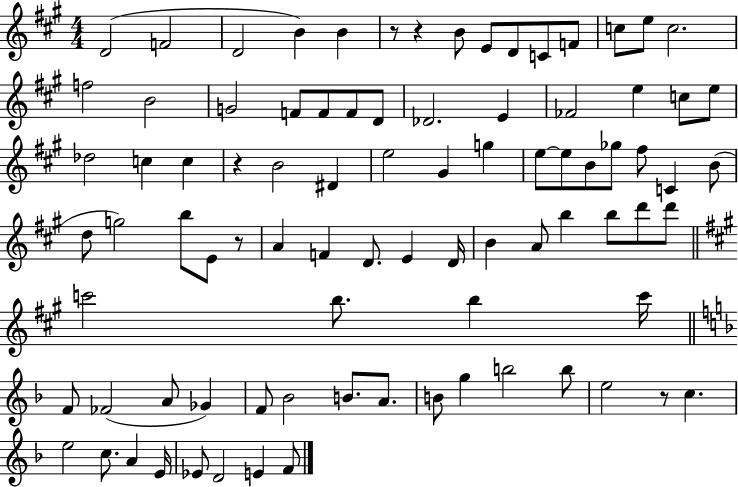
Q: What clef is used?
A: treble